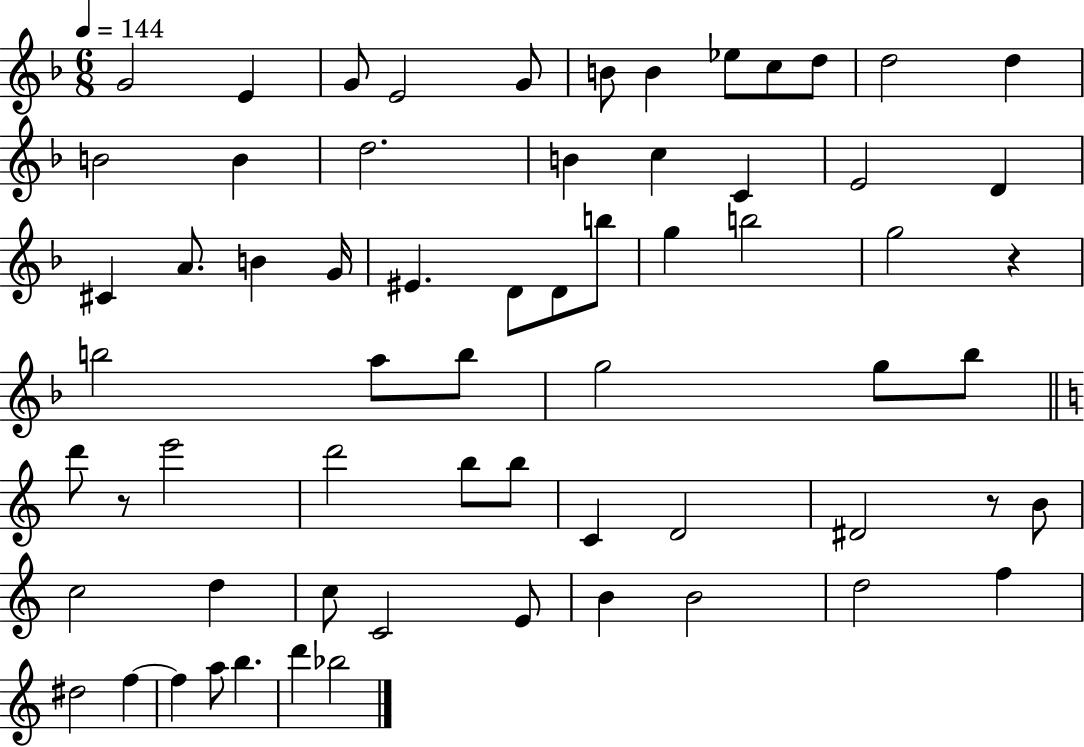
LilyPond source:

{
  \clef treble
  \numericTimeSignature
  \time 6/8
  \key f \major
  \tempo 4 = 144
  g'2 e'4 | g'8 e'2 g'8 | b'8 b'4 ees''8 c''8 d''8 | d''2 d''4 | \break b'2 b'4 | d''2. | b'4 c''4 c'4 | e'2 d'4 | \break cis'4 a'8. b'4 g'16 | eis'4. d'8 d'8 b''8 | g''4 b''2 | g''2 r4 | \break b''2 a''8 b''8 | g''2 g''8 bes''8 | \bar "||" \break \key c \major d'''8 r8 e'''2 | d'''2 b''8 b''8 | c'4 d'2 | dis'2 r8 b'8 | \break c''2 d''4 | c''8 c'2 e'8 | b'4 b'2 | d''2 f''4 | \break dis''2 f''4~ | f''4 a''8 b''4. | d'''4 bes''2 | \bar "|."
}